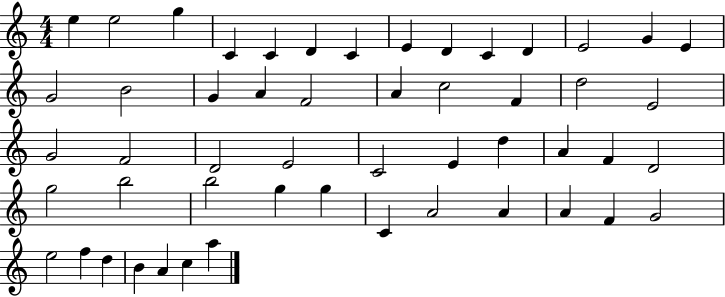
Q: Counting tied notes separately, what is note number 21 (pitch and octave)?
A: C5